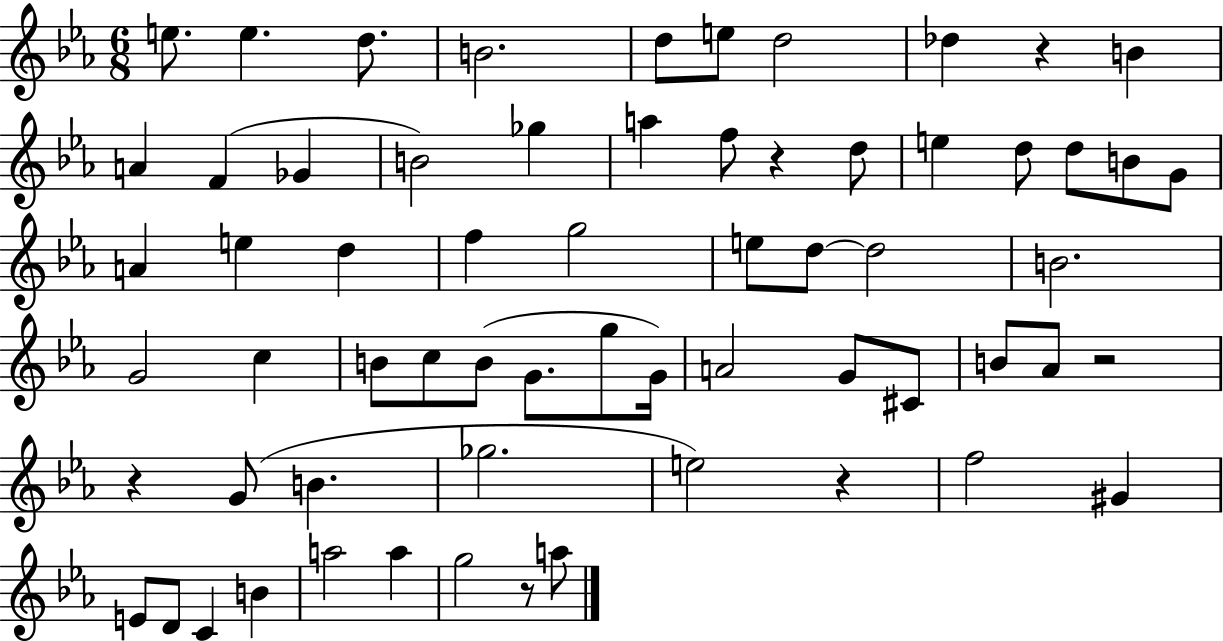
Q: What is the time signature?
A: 6/8